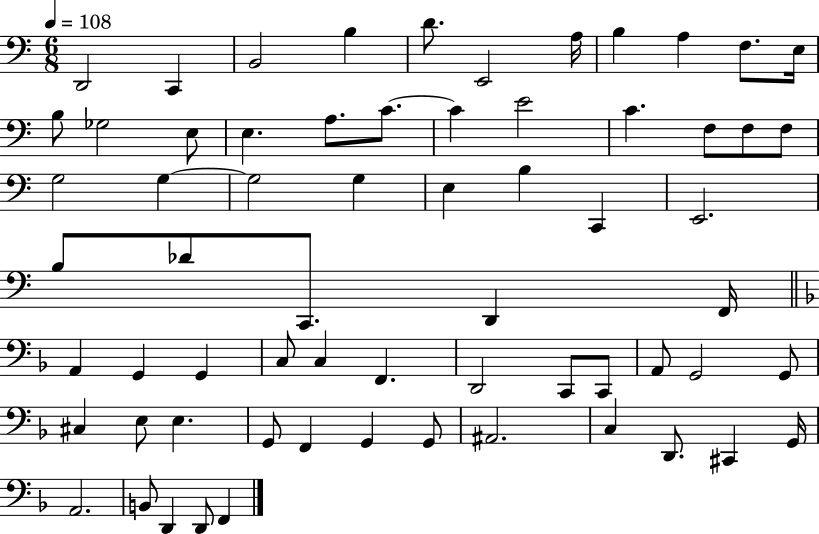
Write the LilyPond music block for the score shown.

{
  \clef bass
  \numericTimeSignature
  \time 6/8
  \key c \major
  \tempo 4 = 108
  d,2 c,4 | b,2 b4 | d'8. e,2 a16 | b4 a4 f8. e16 | \break b8 ges2 e8 | e4. a8. c'8.~ | c'4 e'2 | c'4. f8 f8 f8 | \break g2 g4~ | g2 g4 | e4 b4 c,4 | e,2. | \break b8 des'8 c,8. d,4 f,16 | \bar "||" \break \key f \major a,4 g,4 g,4 | c8 c4 f,4. | d,2 c,8 c,8 | a,8 g,2 g,8 | \break cis4 e8 e4. | g,8 f,4 g,4 g,8 | ais,2. | c4 d,8. cis,4 g,16 | \break a,2. | b,8 d,4 d,8 f,4 | \bar "|."
}